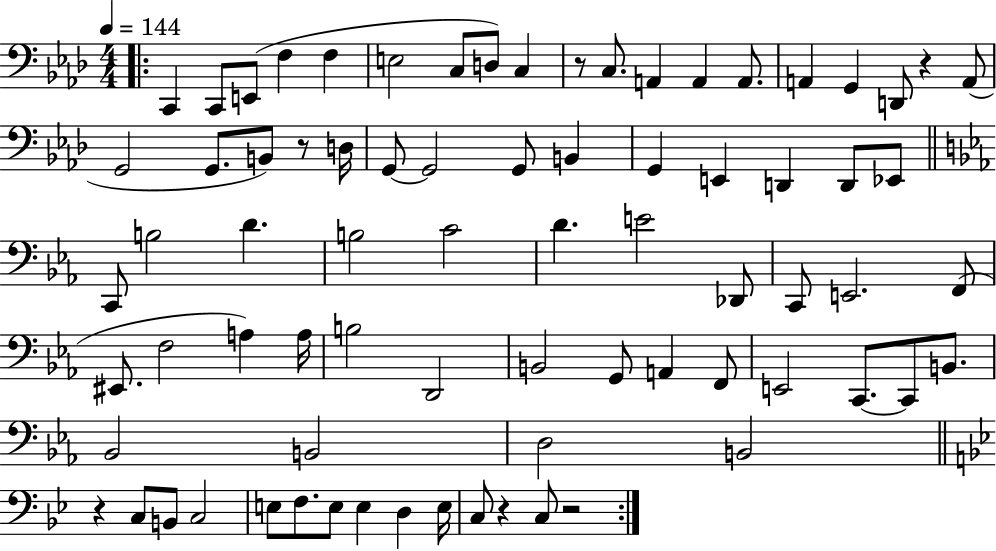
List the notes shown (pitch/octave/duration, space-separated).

C2/q C2/e E2/e F3/q F3/q E3/h C3/e D3/e C3/q R/e C3/e. A2/q A2/q A2/e. A2/q G2/q D2/e R/q A2/e G2/h G2/e. B2/e R/e D3/s G2/e G2/h G2/e B2/q G2/q E2/q D2/q D2/e Eb2/e C2/e B3/h D4/q. B3/h C4/h D4/q. E4/h Db2/e C2/e E2/h. F2/e E#2/e. F3/h A3/q A3/s B3/h D2/h B2/h G2/e A2/q F2/e E2/h C2/e. C2/e B2/e. Bb2/h B2/h D3/h B2/h R/q C3/e B2/e C3/h E3/e F3/e. E3/e E3/q D3/q E3/s C3/e R/q C3/e R/h